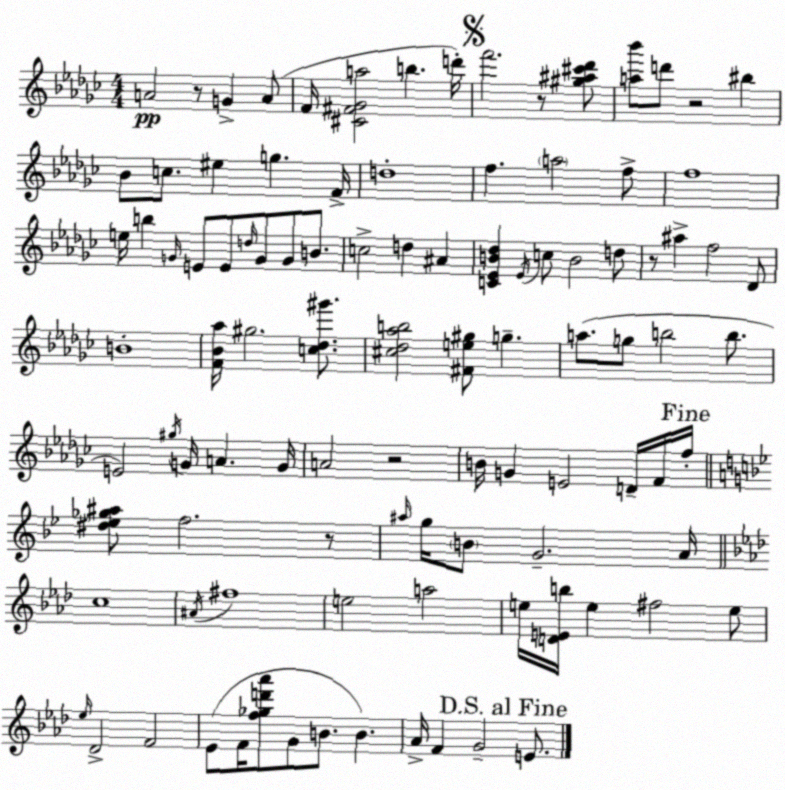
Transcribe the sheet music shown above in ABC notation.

X:1
T:
M:4/4
L:1/8
K:Ebm
!pp!=A4 z !accent!=G2 (=A | F/2 [^C^FG=a]4 =b3 .=d'/2) !segno!| f'6 z [^g^a^c'd'] | [=ab'] =d' z4 ^b2 |
B =c3/2 ^e2 =g3 !accent!F/2 | .=d8 | f3 =a4 !accent!f | f8 |
=e/2 =b2 {=G/2} =E =E {=d/2} =G =G =B3/2 | !accent!=c4 =d2 ^A2 | [=CE=Bd]2 {/E/2} =c =B4 =d | z !accent!^a2 f4 D |
.=B8 | [FBa]/2 ^g6 [=cd^g']3/2 | [^cda=b]4 [^F=e^g] !tenuto!=g3 | (=a3/2 =g =b4 =b3/2 |
=E4) {/^g/2} =G/2 =A3 =G/2 | =A4 z4 | =B/2 =G2 =E4 !tenuto!=D/2 F/2 .f/2 "^Fine"||
K:Bb
[^de_g^a] f6 z | {^a/2} g/2 =B !tenuto!G6 =A/2 ||
K:Fm
c8 | {/^A/2} ^f8 | =e4 =a4 | =e/2 [=D=E=b]/2 =e2 ^f4 =e |
{e/2} !accent!D4 F4 | (E F/2 [f_g=d'a'] =G =B3/2 =B3) | !accent!A/2 F2 !tenuto!G4 =E3/2 "^D.S. al Fine"|]